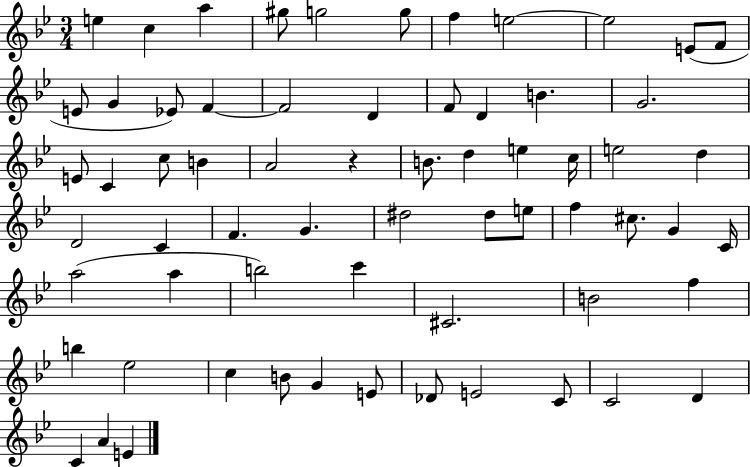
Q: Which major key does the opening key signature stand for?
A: Bb major